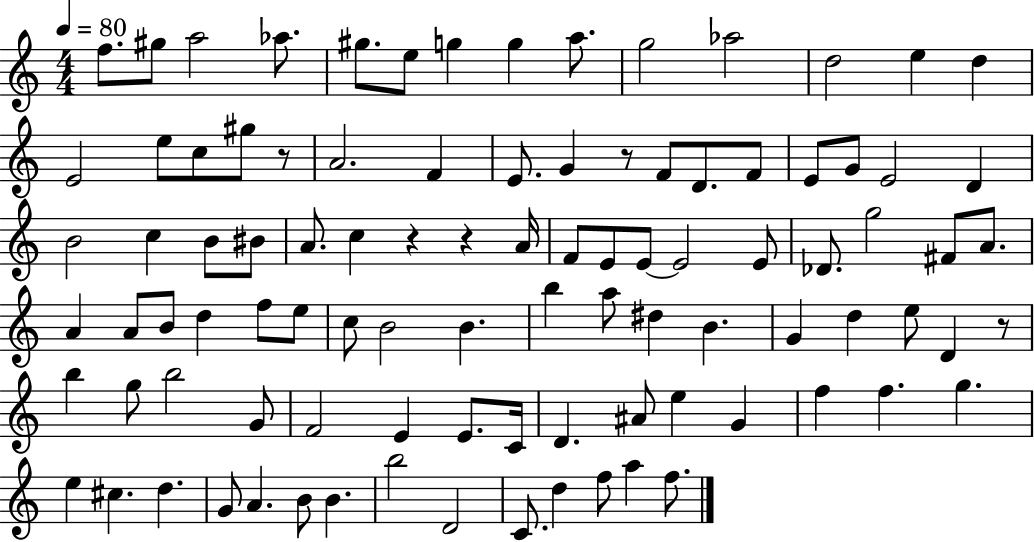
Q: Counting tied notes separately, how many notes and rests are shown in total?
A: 96